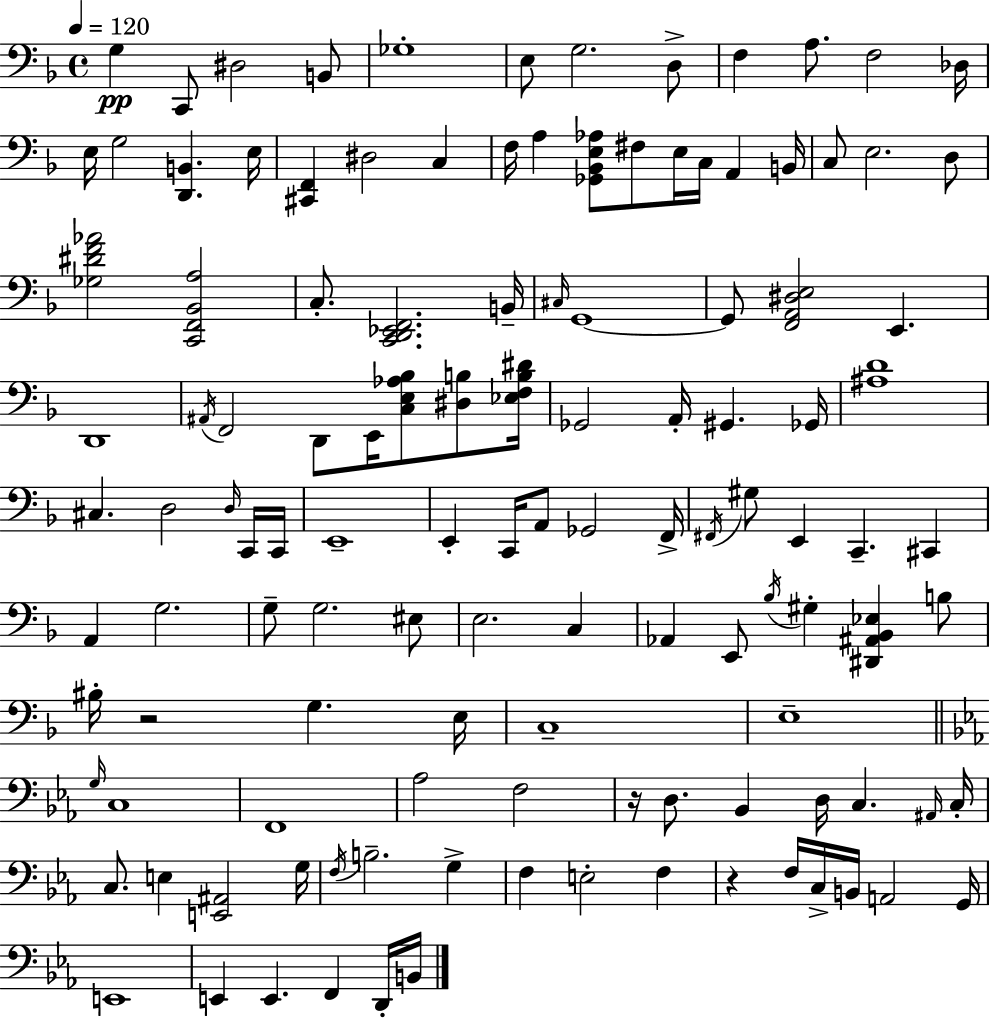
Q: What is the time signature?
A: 4/4